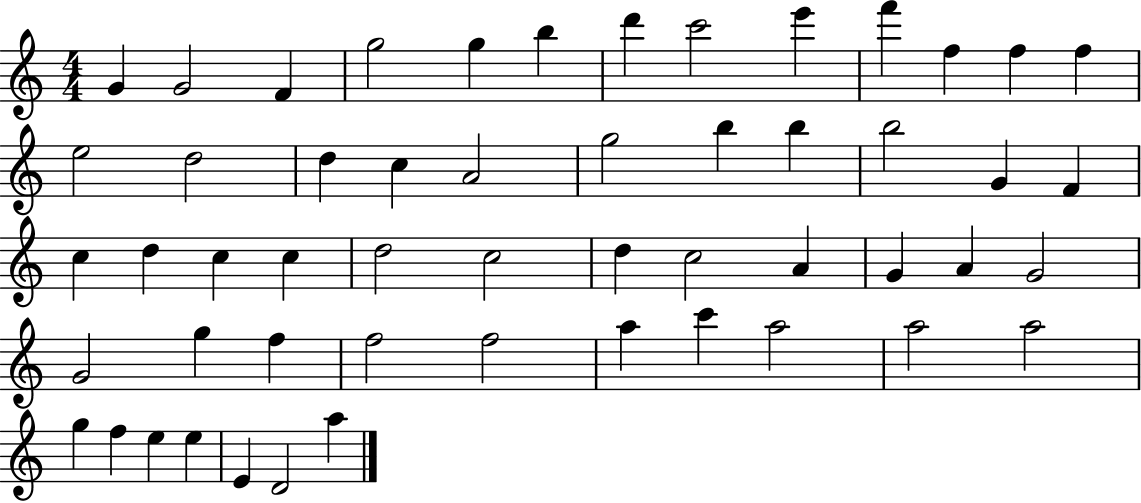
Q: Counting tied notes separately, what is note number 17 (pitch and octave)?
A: C5